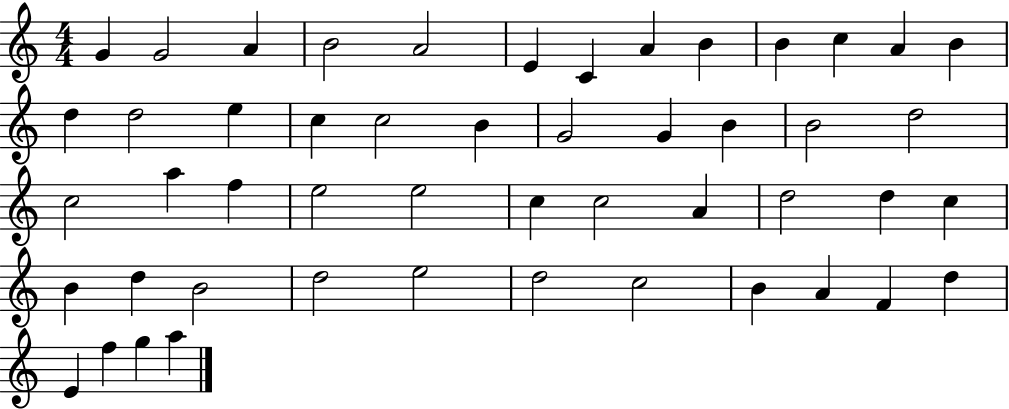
{
  \clef treble
  \numericTimeSignature
  \time 4/4
  \key c \major
  g'4 g'2 a'4 | b'2 a'2 | e'4 c'4 a'4 b'4 | b'4 c''4 a'4 b'4 | \break d''4 d''2 e''4 | c''4 c''2 b'4 | g'2 g'4 b'4 | b'2 d''2 | \break c''2 a''4 f''4 | e''2 e''2 | c''4 c''2 a'4 | d''2 d''4 c''4 | \break b'4 d''4 b'2 | d''2 e''2 | d''2 c''2 | b'4 a'4 f'4 d''4 | \break e'4 f''4 g''4 a''4 | \bar "|."
}